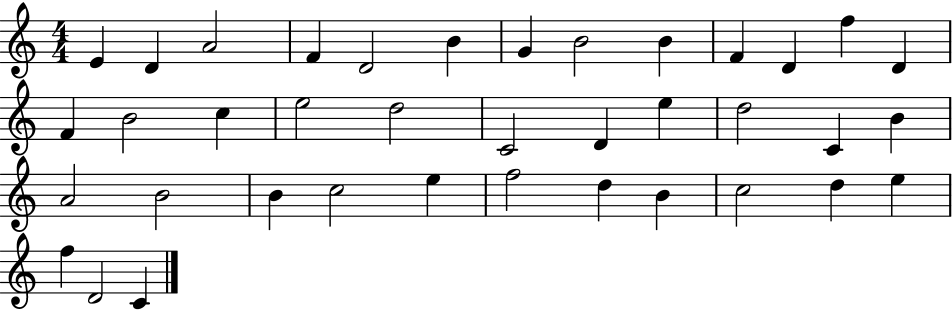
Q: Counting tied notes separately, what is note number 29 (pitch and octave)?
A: E5